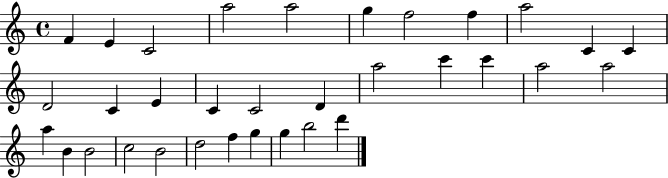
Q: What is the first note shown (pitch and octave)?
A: F4